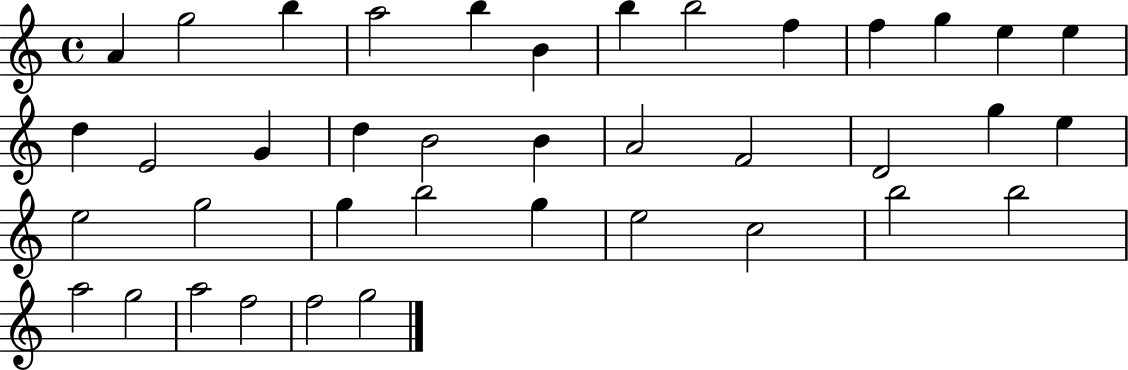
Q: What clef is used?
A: treble